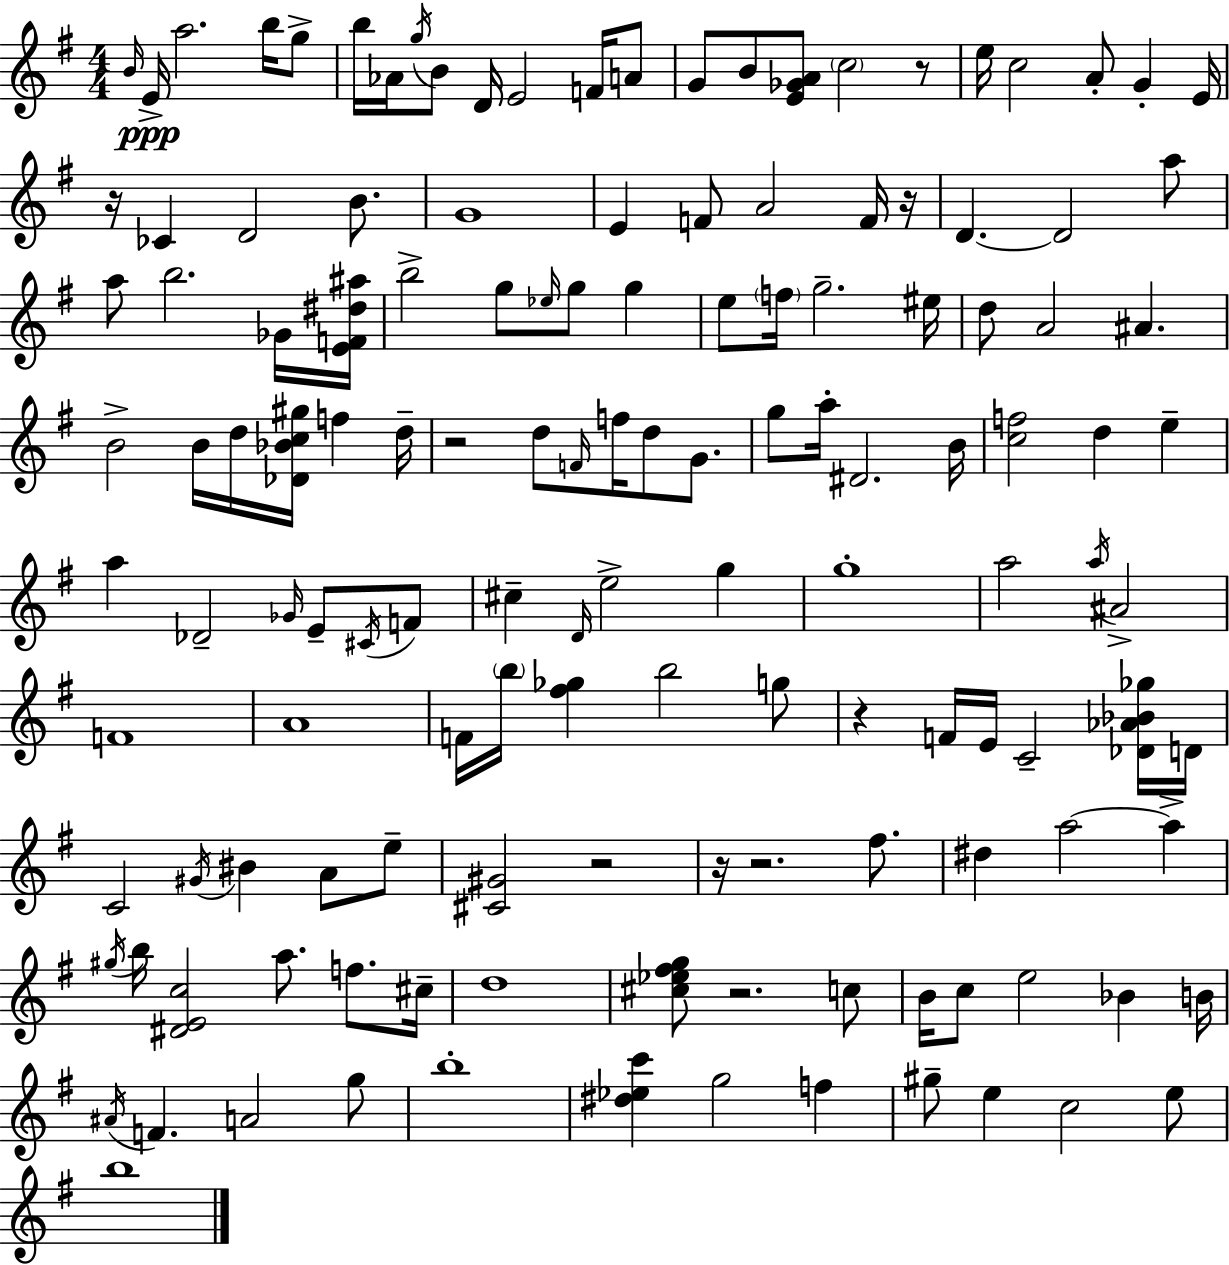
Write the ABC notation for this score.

X:1
T:
M:4/4
L:1/8
K:Em
{B/2} !ppp!!accent!E/2 a6 b/2 !accent!g | b/2 _A/2 {/g/2} B D/2 E4 =F/2 =A | G B [E_GA] c4 z | e/2 c4 .A .G2 E/2 |
z/2 _C2 D4 B3/2 | G8 | E2 =F A4 =F/2 z/2 | D3- D4 a |
a b6 _G/2 [E=F^d^a]/2 | !accent!b4 g {_e/2} g g2 | e =f/2 !tenuto!g6 ^e/2 | d A4 ^A3 |
!accent!B4 B/2 d/2 [_D_Bc^g]/2 =f2 !tenuto!=d/2 | z4 d {=F/2} =f/2 d G3/2 | g .a/2 ^D6 B/2 | [c=f]4 d2 !tenuto!e2 |
a2 !tenuto!_D4 {_G/2} !tenuto!E {/^C/2} =F | !tenuto!^c2 {D/2} !accent!e4 g2 | .g8 | a4 {/a/2} !accent!^A4 |
=F8 | A8 | =F/2 b/2 [^f_g]2 b4 =g | z2 =F/2 E/2 !tenuto!C4 [_D_A_B_g]/2 =D/2 |
C4 {/^G/2} ^B2 A !tenuto!e | [^C^G]4 z4 | z/2 z6 f3/2 | ^d2 a4- !accent!a2 |
{/^g/2} b/2 [^DEc]4 a3/2 =f3/2 !tenuto!^c/2 | d8 | [^c_efg] z6 =c | B/2 c e4 _B2 =B/2 |
{/^A/2} =F3 =A4 g | .b8 | [^d_ec']2 g4 =f2 | !tenuto!^g e2 c4 e |
b8 |]